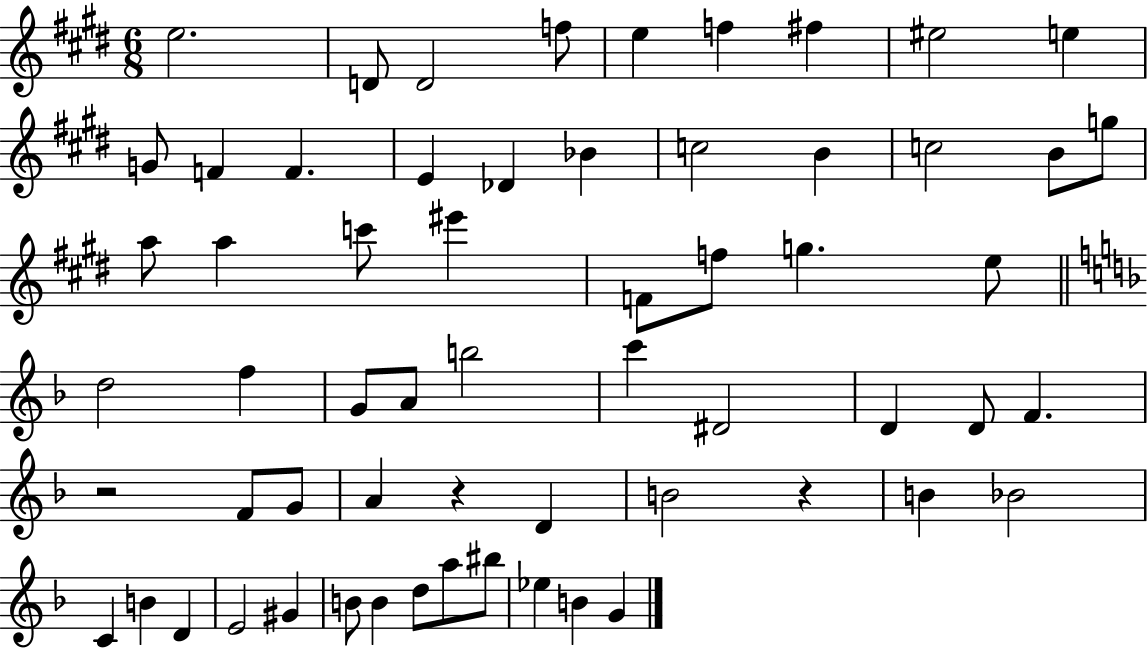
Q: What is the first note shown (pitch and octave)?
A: E5